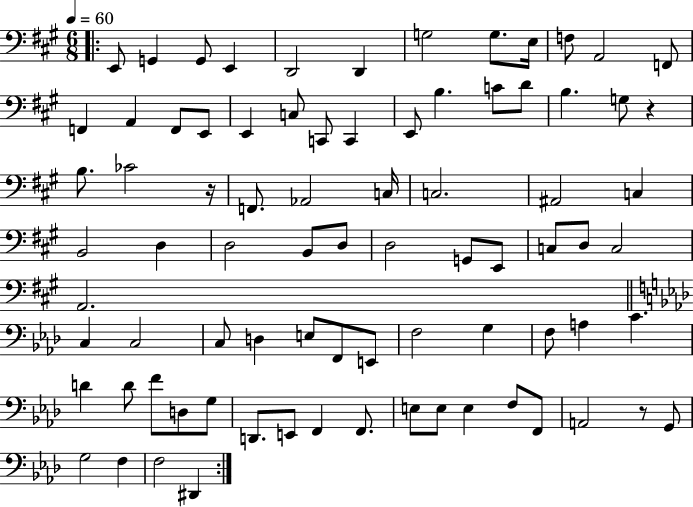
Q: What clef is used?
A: bass